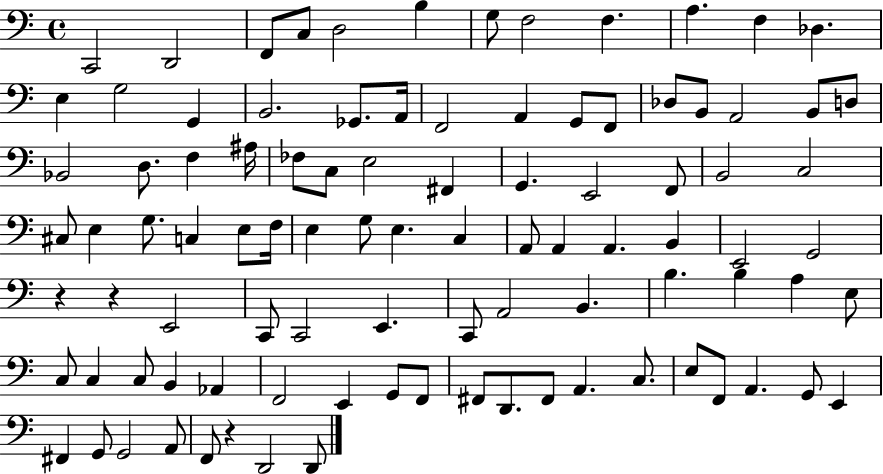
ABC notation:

X:1
T:
M:C
L:1/8
K:C clef=bass
C,,4 D,,4 | F,, C, D,4 B,2 | G, F,4 F,3 | A,3 F,2 _D,3 |
E,2 G,4 G,,2 | B,,6 _G,,3/2 A,,/2 | F,,4 A,,2 G,, F,, | _D, B,, A,,4 B,, =D, |
_B,,4 D,3/2 F,2 ^A,/2 | _F, C, E,4 ^F,,2 | G,,3 E,,4 F,, | B,,4 C,4 |
^C, E,2 G,3/2 =C,2 E, F,/2 | E,2 G, E,3 C,2 | A,, A,,2 A,,3 B,,2 | E,,4 G,,4 |
z2 z2 E,,4 | C,, C,,4 E,,3 | C,, A,,4 B,,3 | B,3 B,2 A,2 E, |
C, C,2 C, B,,2 _A,,2 | F,,4 E,,2 G,, F,, | ^F,, D,,3/2 ^F,, A,,3 C,3/2 | E, F,, A,,3 G,, E,,2 |
^F,,2 G,, G,,4 A,, | F,, z2 D,,4 D,, |]